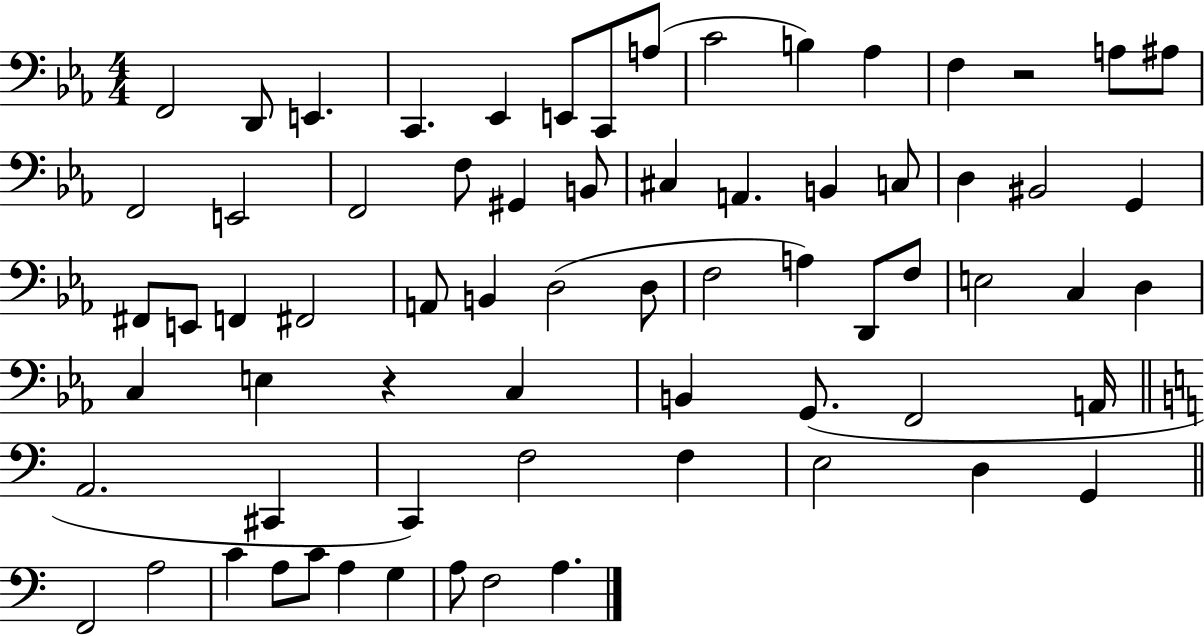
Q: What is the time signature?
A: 4/4